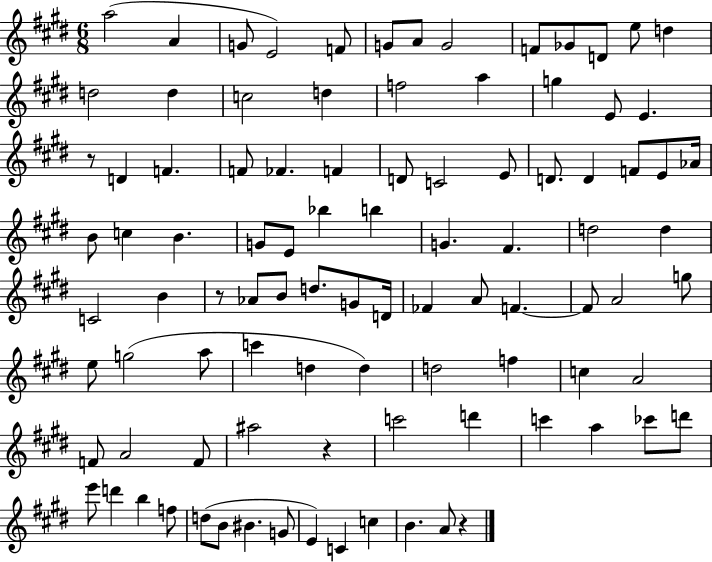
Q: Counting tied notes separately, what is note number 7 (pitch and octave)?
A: A4